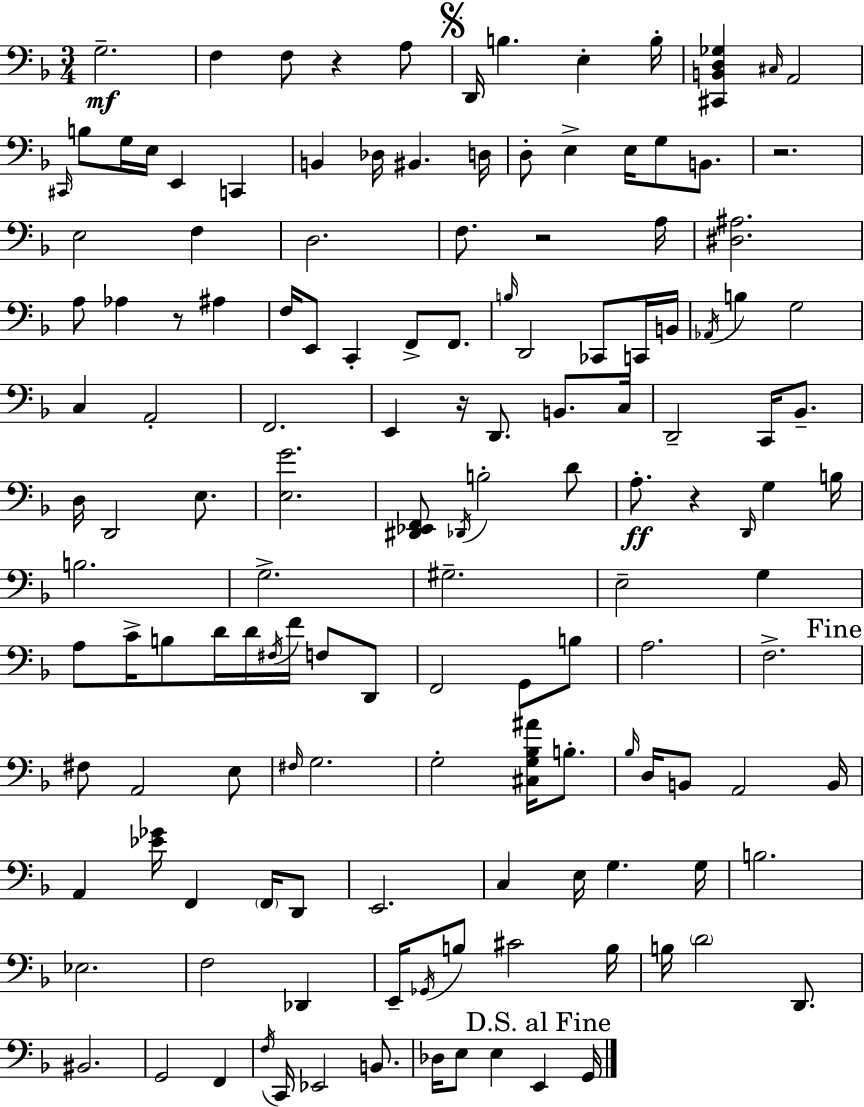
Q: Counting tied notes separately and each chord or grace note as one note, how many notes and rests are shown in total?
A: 142